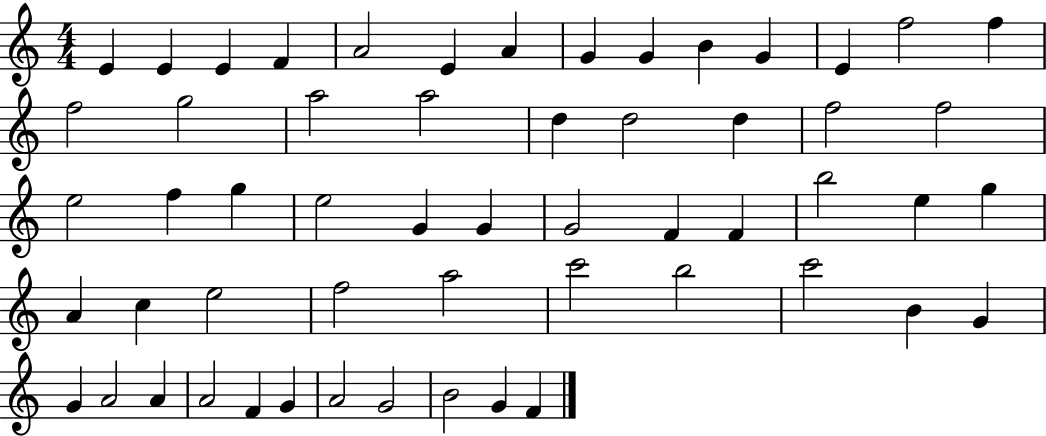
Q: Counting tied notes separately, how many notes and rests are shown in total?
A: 56